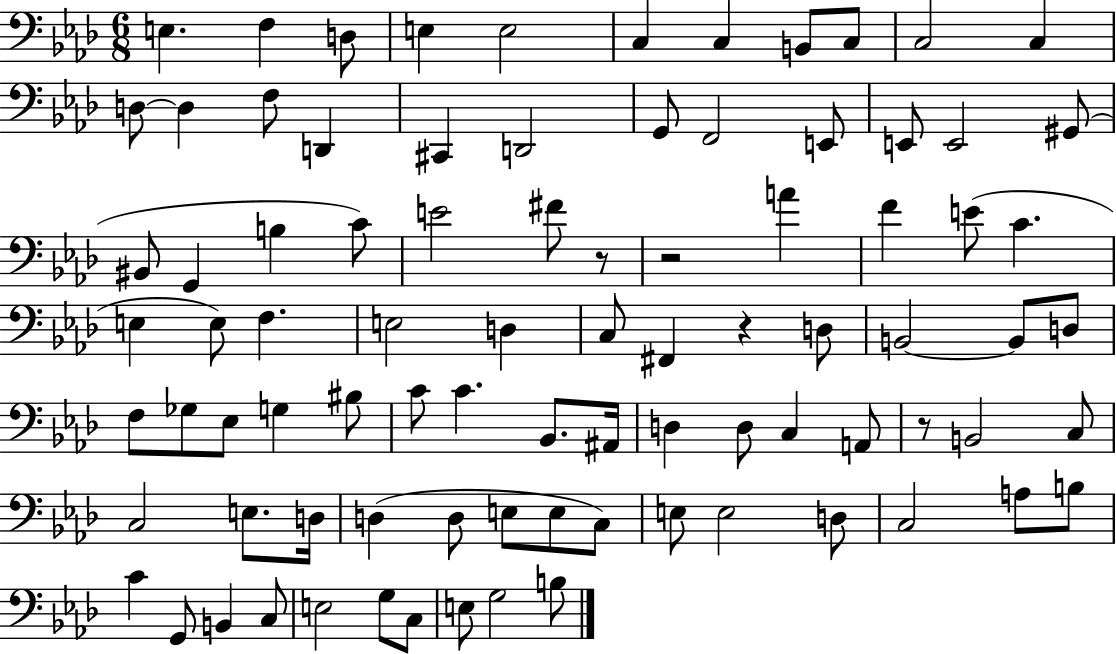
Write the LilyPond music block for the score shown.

{
  \clef bass
  \numericTimeSignature
  \time 6/8
  \key aes \major
  e4. f4 d8 | e4 e2 | c4 c4 b,8 c8 | c2 c4 | \break d8~ d4 f8 d,4 | cis,4 d,2 | g,8 f,2 e,8 | e,8 e,2 gis,8( | \break bis,8 g,4 b4 c'8) | e'2 fis'8 r8 | r2 a'4 | f'4 e'8( c'4. | \break e4 e8) f4. | e2 d4 | c8 fis,4 r4 d8 | b,2~ b,8 d8 | \break f8 ges8 ees8 g4 bis8 | c'8 c'4. bes,8. ais,16 | d4 d8 c4 a,8 | r8 b,2 c8 | \break c2 e8. d16 | d4( d8 e8 e8 c8) | e8 e2 d8 | c2 a8 b8 | \break c'4 g,8 b,4 c8 | e2 g8 c8 | e8 g2 b8 | \bar "|."
}